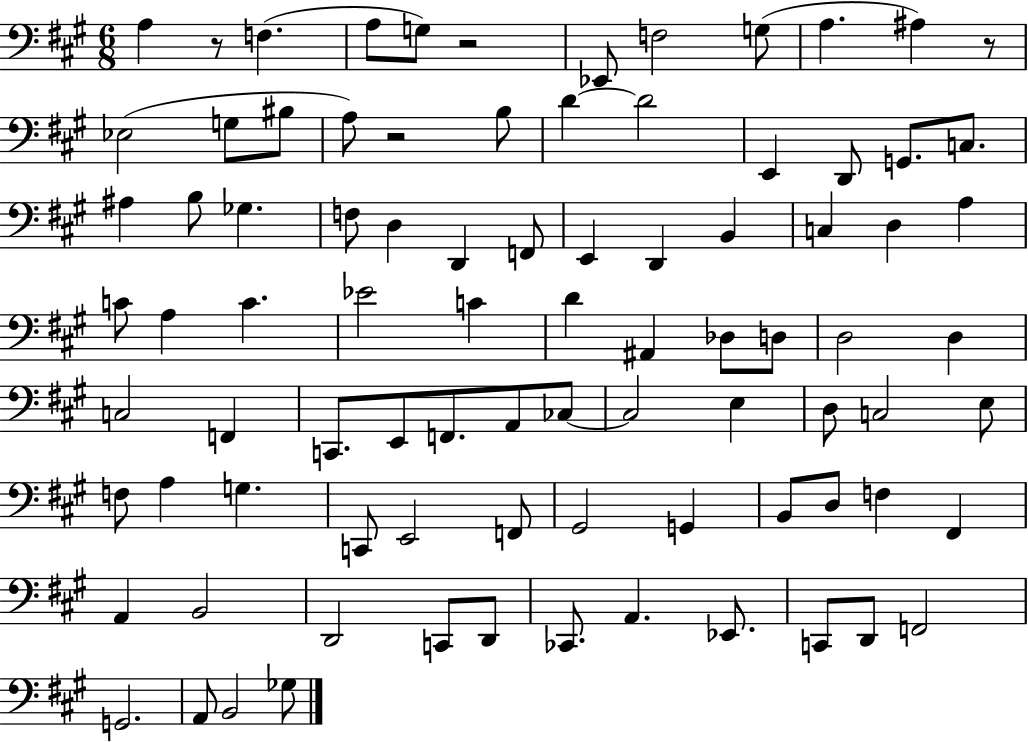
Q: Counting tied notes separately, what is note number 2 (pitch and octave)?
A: F3